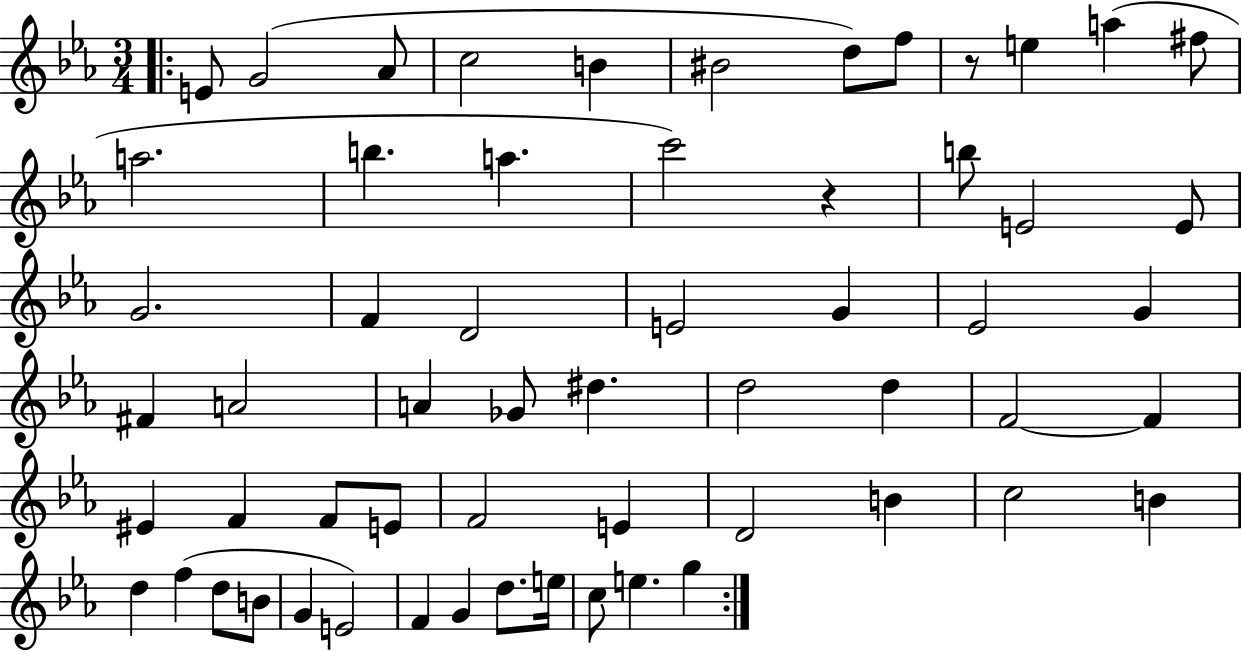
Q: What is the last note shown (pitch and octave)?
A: G5